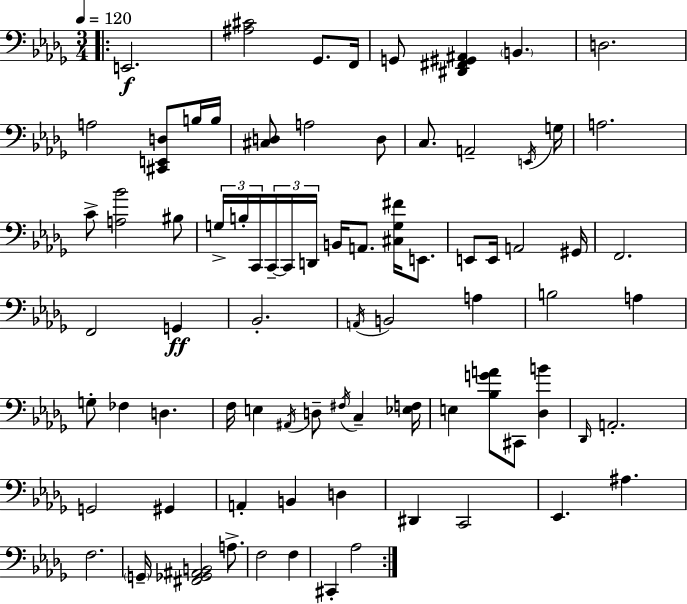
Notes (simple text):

E2/h. [A#3,C#4]/h Gb2/e. F2/s G2/e [D#2,F#2,G#2,A#2]/q B2/q. D3/h. A3/h [C#2,E2,D3]/e B3/s B3/s [C#3,D3]/e A3/h D3/e C3/e. A2/h {E2/s} G3/s A3/h. C4/e [A3,Bb4]/h B#3/e 3(G3/s B3/s C2/s) 3(C2/s C2/s D2/s) B2/s A2/e. [C#3,G3,F#4]/s E2/e. E2/e E2/s A2/h G#2/s F2/h. F2/h G2/q Bb2/h. {A2/s} B2/h A3/q B3/h A3/q G3/e Fb3/q D3/q. F3/s E3/q {A#2/s} D3/e {F#3/s} C3/q [Eb3,F3]/s E3/q [Bb3,G4,A4]/e C#2/e [Db3,B4]/q {Db2/s} A2/h. G2/h G#2/q A2/q B2/q D3/q D#2/q C2/h Eb2/q. A#3/q. F3/h. G2/s [F#2,Gb2,A#2,B2]/h A3/e. F3/h F3/q C#2/q Ab3/h